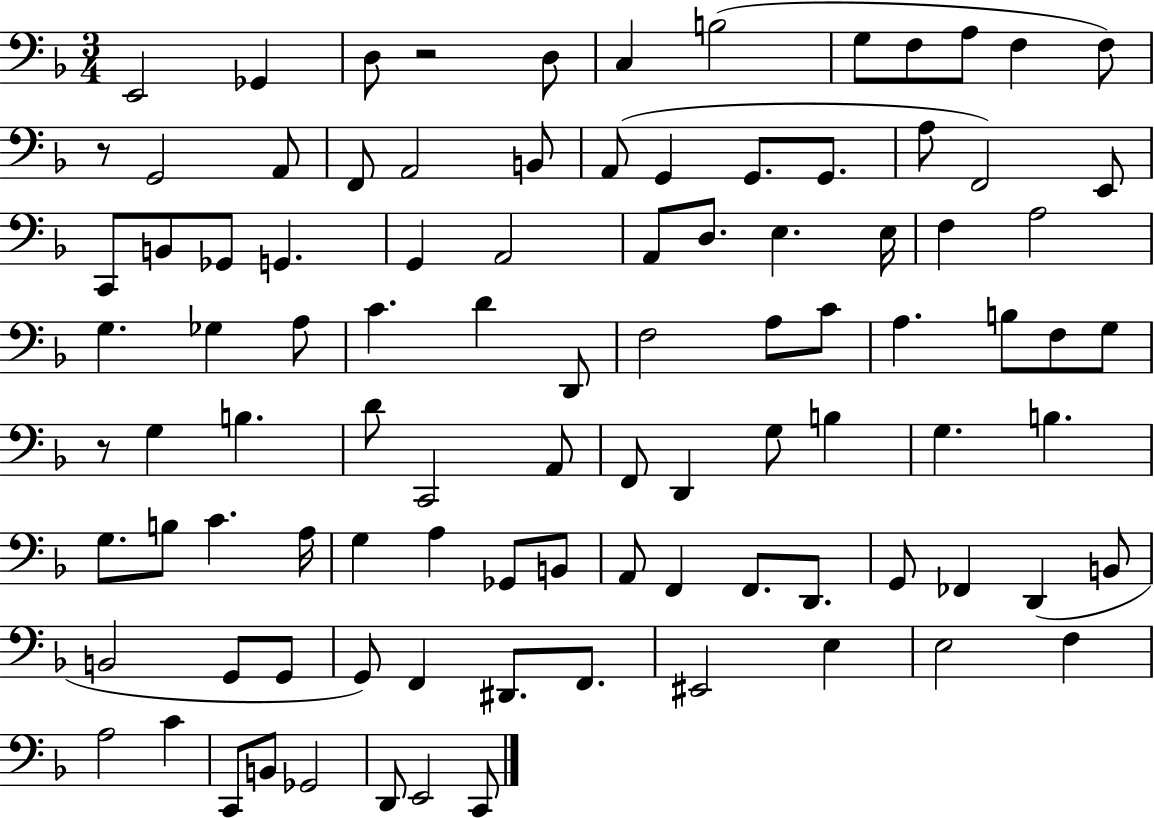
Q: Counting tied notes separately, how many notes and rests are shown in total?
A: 97